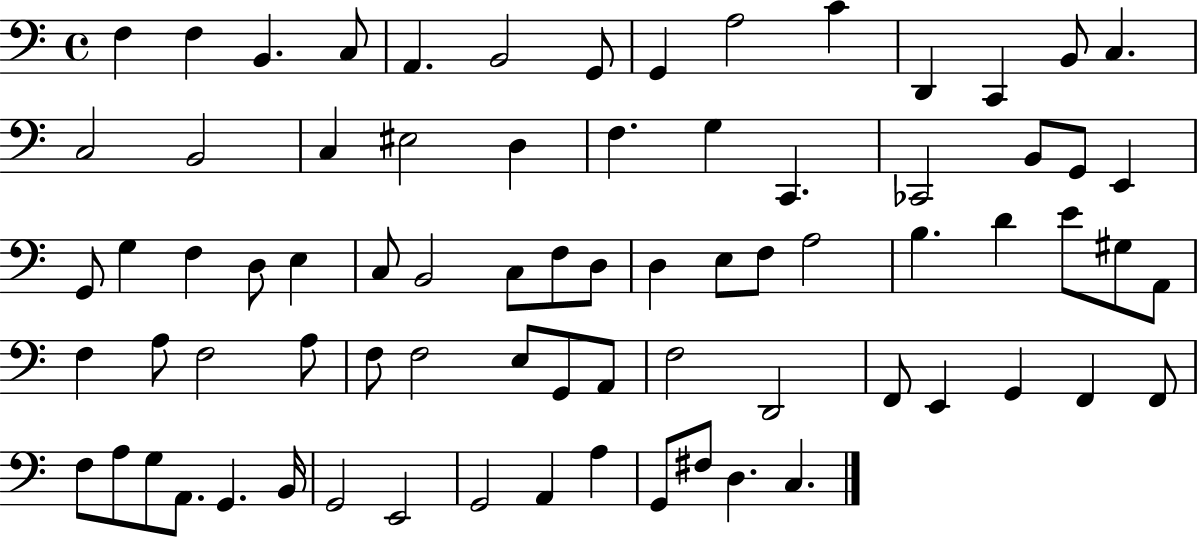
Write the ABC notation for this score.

X:1
T:
M:C
L:1/8
K:C clef=bass
F,2 F,2 B,,3 C, | A,,3 B,,4 G,, | G,,2 A,4 C2 | D,,2 C,,2 B,, C,3 |
C,4 B,,4 | C,2 ^E,4 D,2 | F,3 G,2 C,,3 | _C,,4 B,, G,, E,,2 |
G,, G,2 F,2 D, E,2 | C, B,,4 C, F, D, | D,2 E, F, A,4 | B,3 D2 E ^G, A,, |
F,2 A, F,4 A, | F, F,4 E, G,, A,, | F,4 D,,4 | F,, E,,2 G,,2 F,,2 F,, |
F, A, G, A,,3/2 G,,3 B,,/2 | G,,4 E,,4 | G,,4 A,,2 A,2 | G,, ^F, D,3 C,3 |]